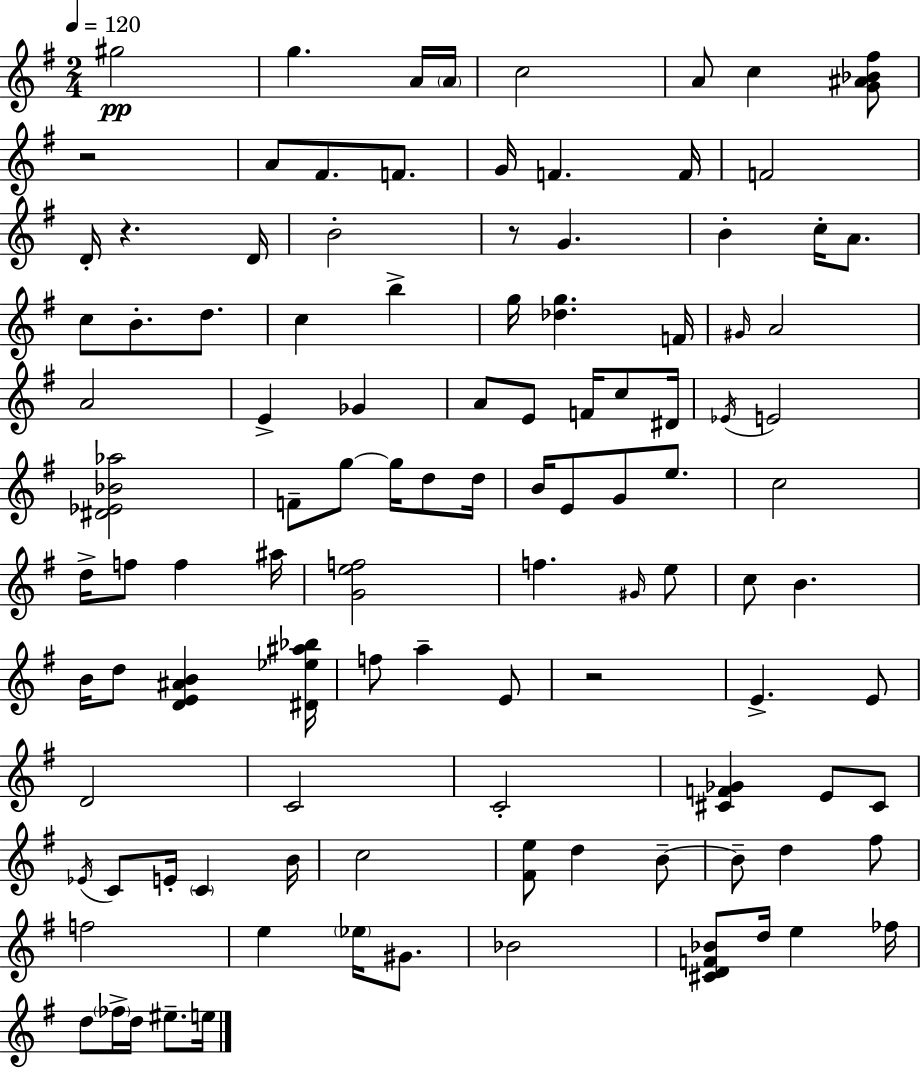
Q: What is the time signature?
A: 2/4